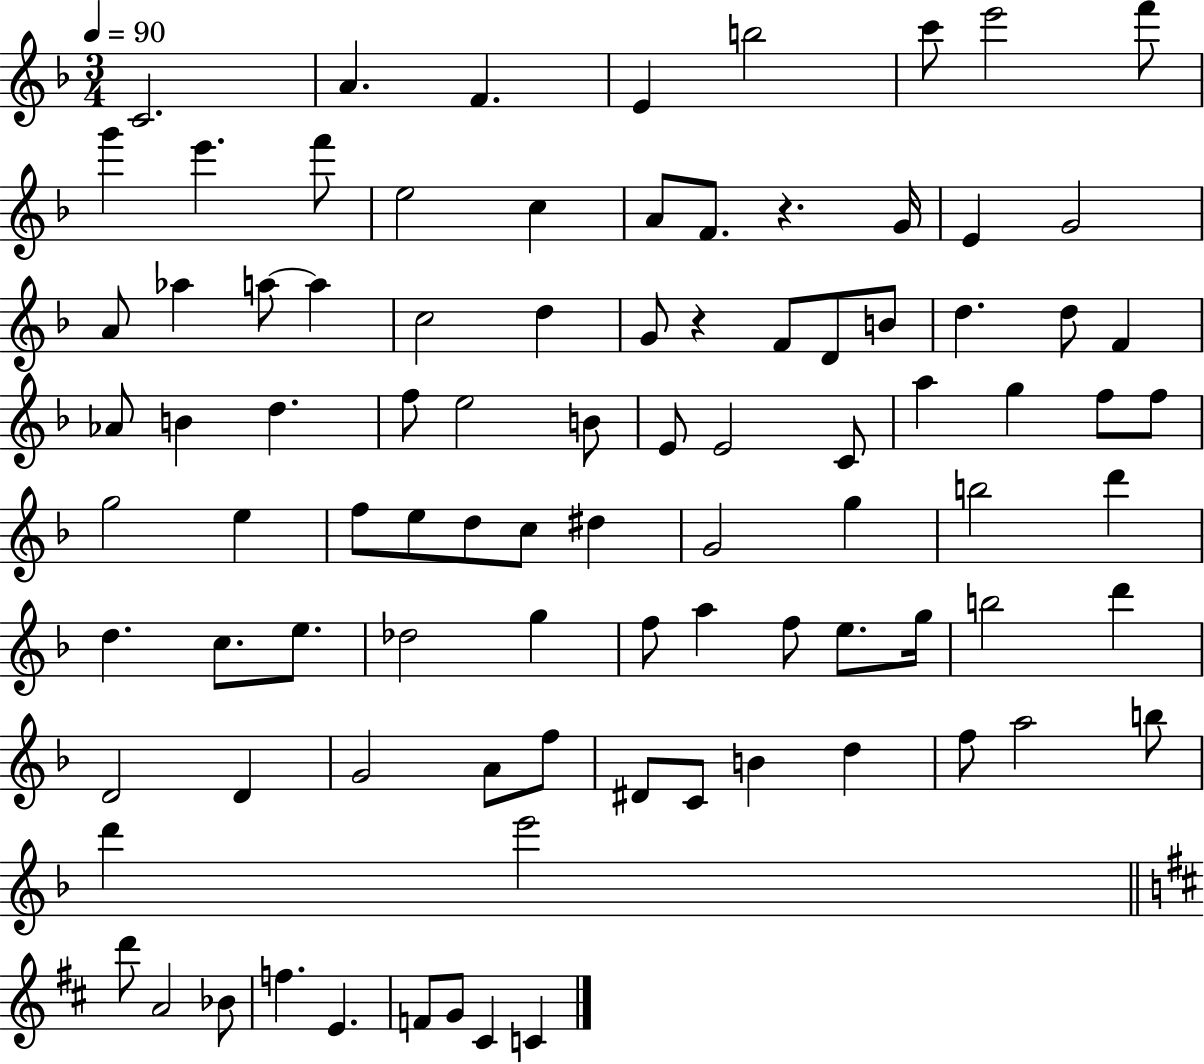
{
  \clef treble
  \numericTimeSignature
  \time 3/4
  \key f \major
  \tempo 4 = 90
  c'2. | a'4. f'4. | e'4 b''2 | c'''8 e'''2 f'''8 | \break g'''4 e'''4. f'''8 | e''2 c''4 | a'8 f'8. r4. g'16 | e'4 g'2 | \break a'8 aes''4 a''8~ a''4 | c''2 d''4 | g'8 r4 f'8 d'8 b'8 | d''4. d''8 f'4 | \break aes'8 b'4 d''4. | f''8 e''2 b'8 | e'8 e'2 c'8 | a''4 g''4 f''8 f''8 | \break g''2 e''4 | f''8 e''8 d''8 c''8 dis''4 | g'2 g''4 | b''2 d'''4 | \break d''4. c''8. e''8. | des''2 g''4 | f''8 a''4 f''8 e''8. g''16 | b''2 d'''4 | \break d'2 d'4 | g'2 a'8 f''8 | dis'8 c'8 b'4 d''4 | f''8 a''2 b''8 | \break d'''4 e'''2 | \bar "||" \break \key b \minor d'''8 a'2 bes'8 | f''4. e'4. | f'8 g'8 cis'4 c'4 | \bar "|."
}